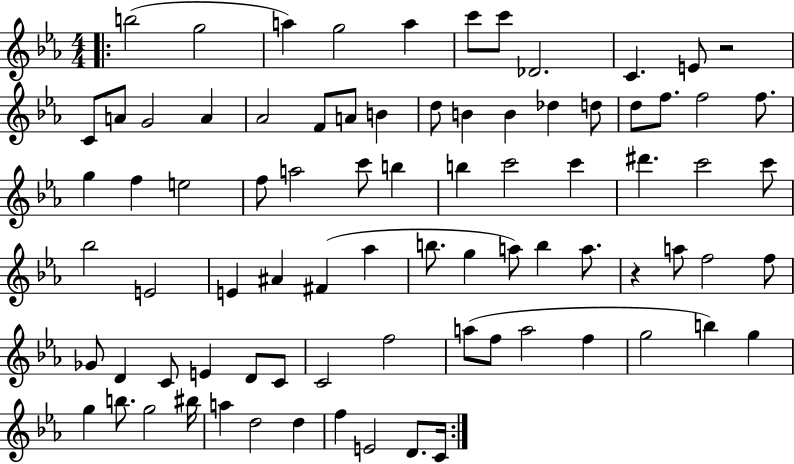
B5/h G5/h A5/q G5/h A5/q C6/e C6/e Db4/h. C4/q. E4/e R/h C4/e A4/e G4/h A4/q Ab4/h F4/e A4/e B4/q D5/e B4/q B4/q Db5/q D5/e D5/e F5/e. F5/h F5/e. G5/q F5/q E5/h F5/e A5/h C6/e B5/q B5/q C6/h C6/q D#6/q. C6/h C6/e Bb5/h E4/h E4/q A#4/q F#4/q Ab5/q B5/e. G5/q A5/e B5/q A5/e. R/q A5/e F5/h F5/e Gb4/e D4/q C4/e E4/q D4/e C4/e C4/h F5/h A5/e F5/e A5/h F5/q G5/h B5/q G5/q G5/q B5/e. G5/h B#5/s A5/q D5/h D5/q F5/q E4/h D4/e. C4/s